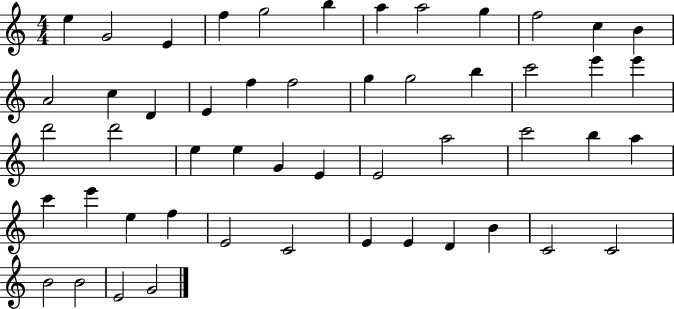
E5/q G4/h E4/q F5/q G5/h B5/q A5/q A5/h G5/q F5/h C5/q B4/q A4/h C5/q D4/q E4/q F5/q F5/h G5/q G5/h B5/q C6/h E6/q E6/q D6/h D6/h E5/q E5/q G4/q E4/q E4/h A5/h C6/h B5/q A5/q C6/q E6/q E5/q F5/q E4/h C4/h E4/q E4/q D4/q B4/q C4/h C4/h B4/h B4/h E4/h G4/h